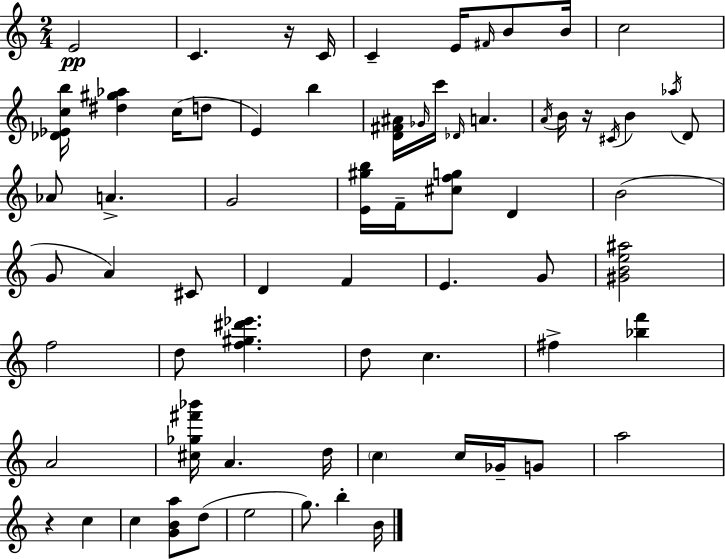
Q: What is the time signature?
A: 2/4